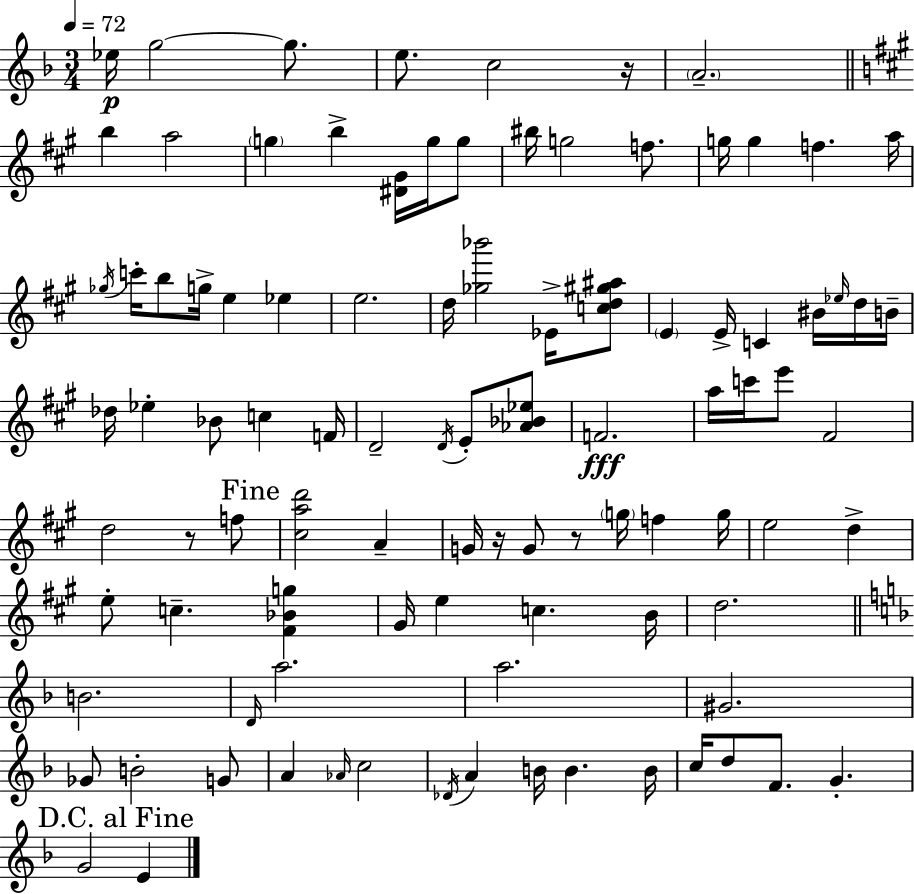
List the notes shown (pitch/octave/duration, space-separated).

Eb5/s G5/h G5/e. E5/e. C5/h R/s A4/h. B5/q A5/h G5/q B5/q [D#4,G#4]/s G5/s G5/e B#5/s G5/h F5/e. G5/s G5/q F5/q. A5/s {Gb5/s} C6/s B5/e G5/s E5/q Eb5/q E5/h. D5/s [Gb5,Bb6]/h Eb4/s [C5,D5,G#5,A#5]/e E4/q E4/s C4/q B#4/s {Eb5/s} D5/s B4/s Db5/s Eb5/q Bb4/e C5/q F4/s D4/h {D4/s} E4/e [Ab4,Bb4,Eb5]/e F4/h. A5/s C6/s E6/e F#4/h D5/h R/e F5/e [C#5,A5,D6]/h A4/q G4/s R/s G4/e R/e G5/s F5/q G5/s E5/h D5/q E5/e C5/q. [F#4,Bb4,G5]/q G#4/s E5/q C5/q. B4/s D5/h. B4/h. {D4/s} A5/h. A5/h. G#4/h. Gb4/e B4/h G4/e A4/q {Ab4/s} C5/h {Db4/s} A4/q B4/s B4/q. B4/s C5/s D5/e F4/e. G4/q. G4/h E4/q